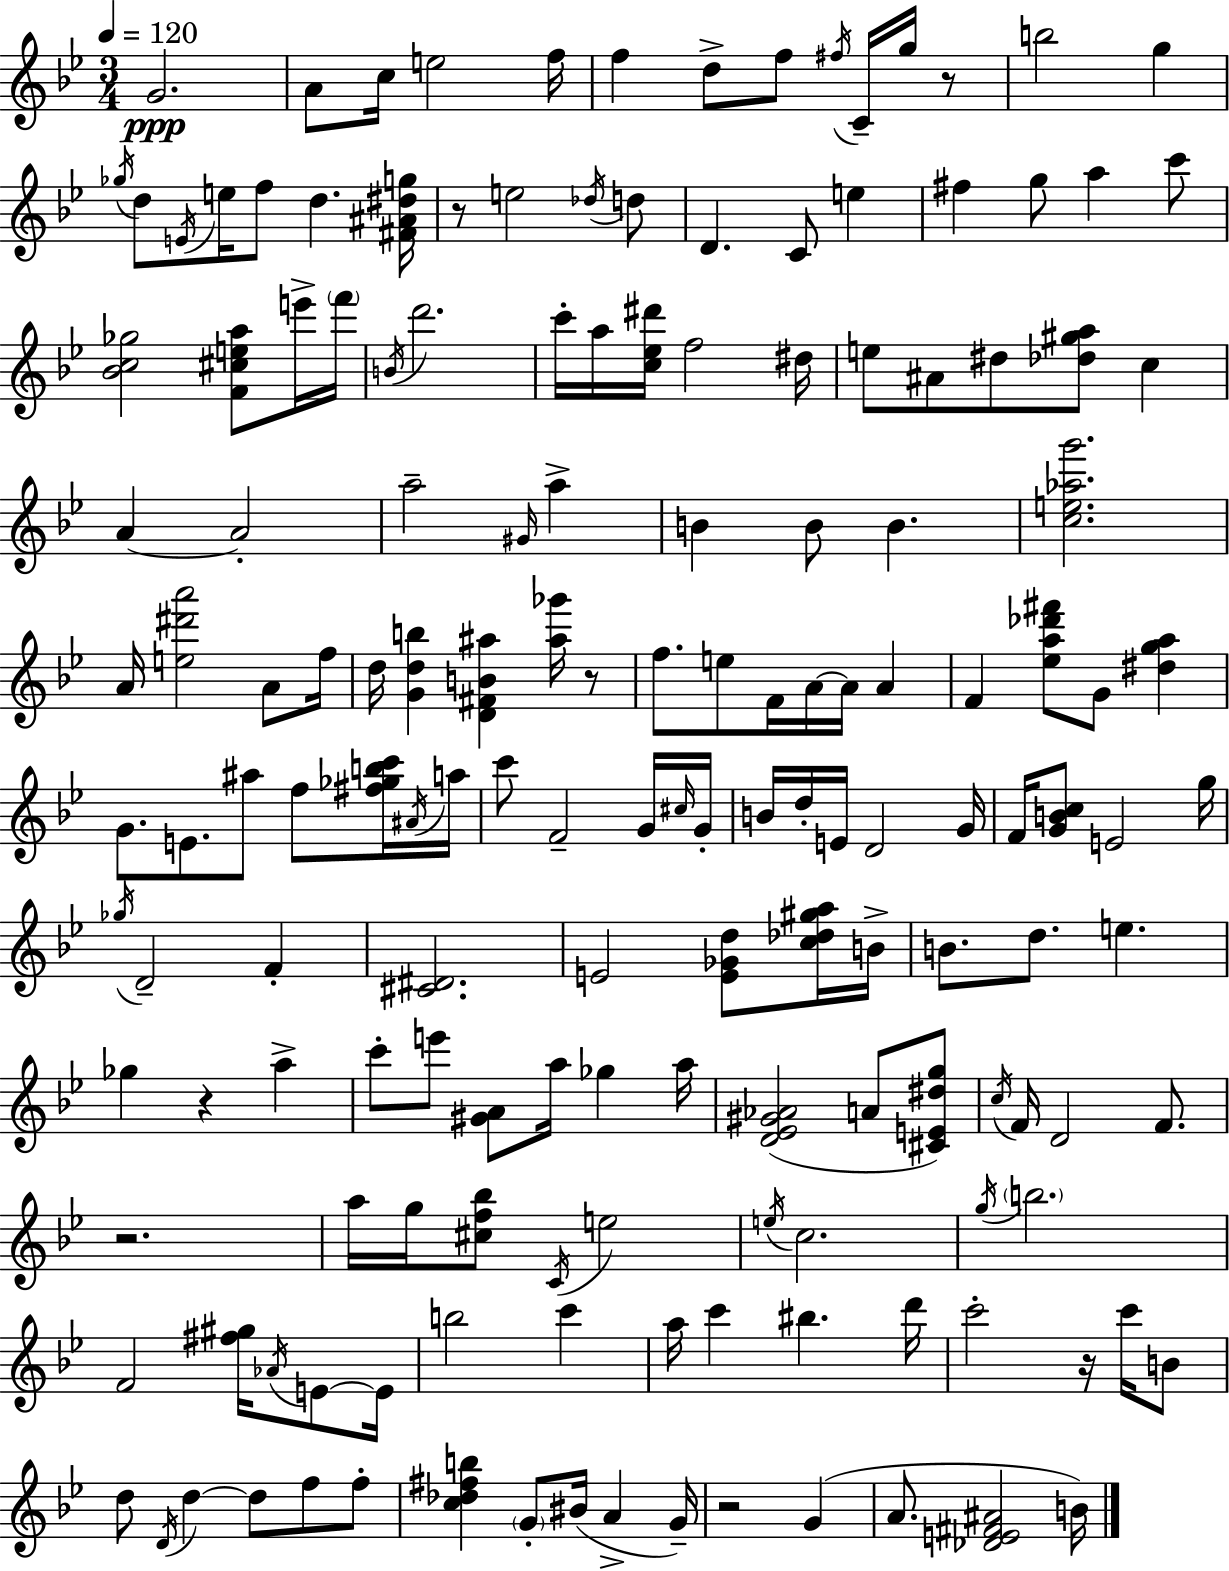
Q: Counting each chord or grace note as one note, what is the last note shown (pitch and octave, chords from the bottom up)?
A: B4